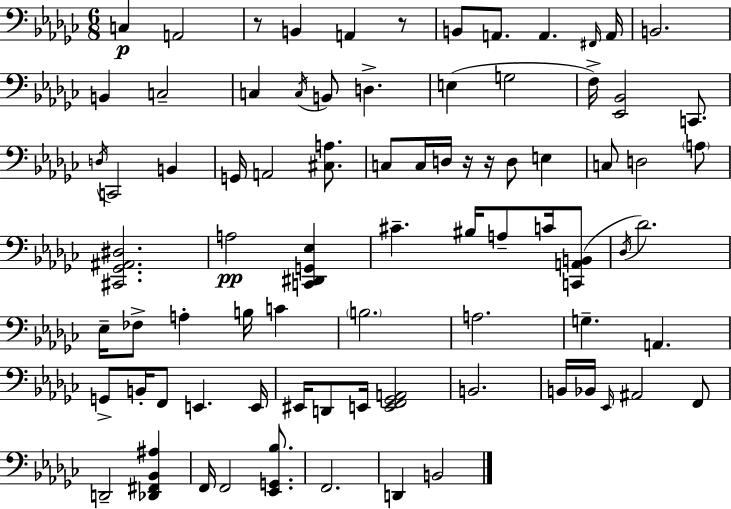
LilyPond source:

{
  \clef bass
  \numericTimeSignature
  \time 6/8
  \key ees \minor
  c4\p a,2 | r8 b,4 a,4 r8 | b,8 a,8. a,4. \grace { fis,16 } a,16 | b,2. | \break b,4 c2-- | c4 \acciaccatura { c16 } b,8 d4.-> | e4( g2 | f16->) <ees, bes,>2 c,8. | \break \acciaccatura { d16 } c,2 b,4 | g,16 a,2 <cis a>8. | c8 c16 d16 r16 r16 d8 e4 | c8 d2 \parenthesize a8 | \break <cis, ges, ais, dis>2. | a2\pp <c, dis, g, ees>4 | cis'4.-- bis16 a8-- c'16 <c, a, b,>8( | \acciaccatura { des16 } des'2.) | \break ees16-- fes8-> a4-. b16 c'4 | \parenthesize b2. | a2. | g4.-- a,4. | \break g,8-> b,16-. f,8 e,4. e,16 | eis,16 d,8 e,16 <e, f, ges, a,>2 | b,2. | b,16 bes,16 \grace { ees,16 } ais,2 f,8 | \break d,2-- <des, fis, bes, ais>4 | f,16 f,2 <ees, g, bes>8. | f,2. | d,4 b,2 | \break \bar "|."
}